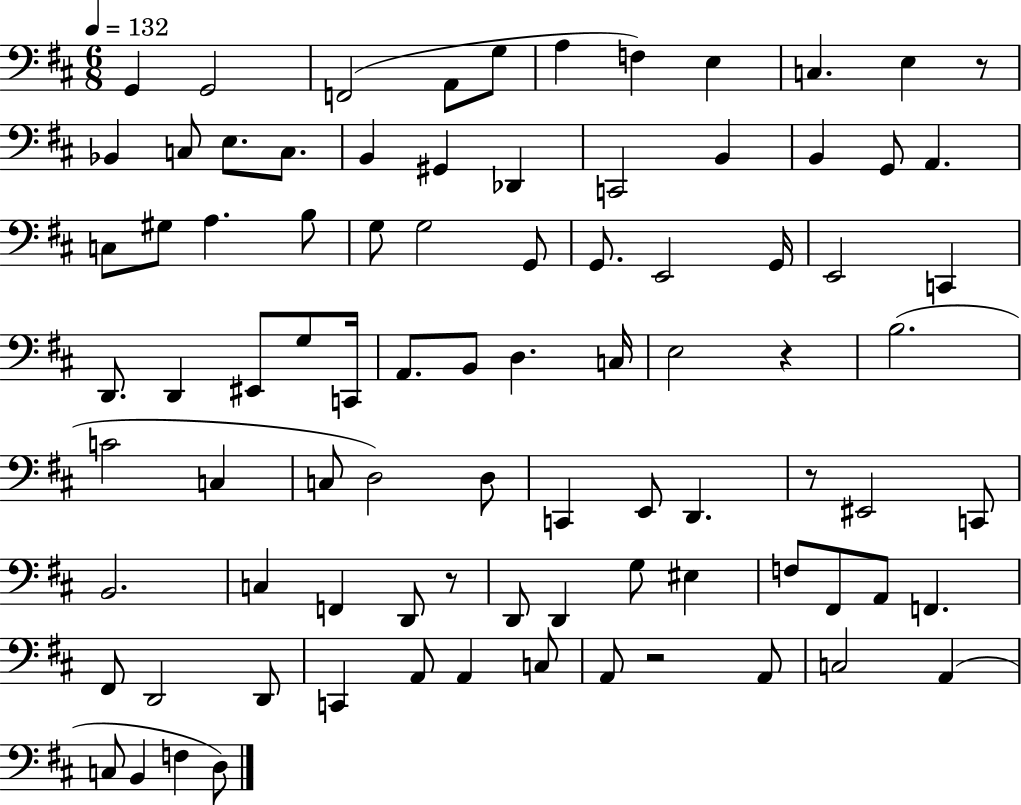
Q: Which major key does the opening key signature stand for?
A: D major